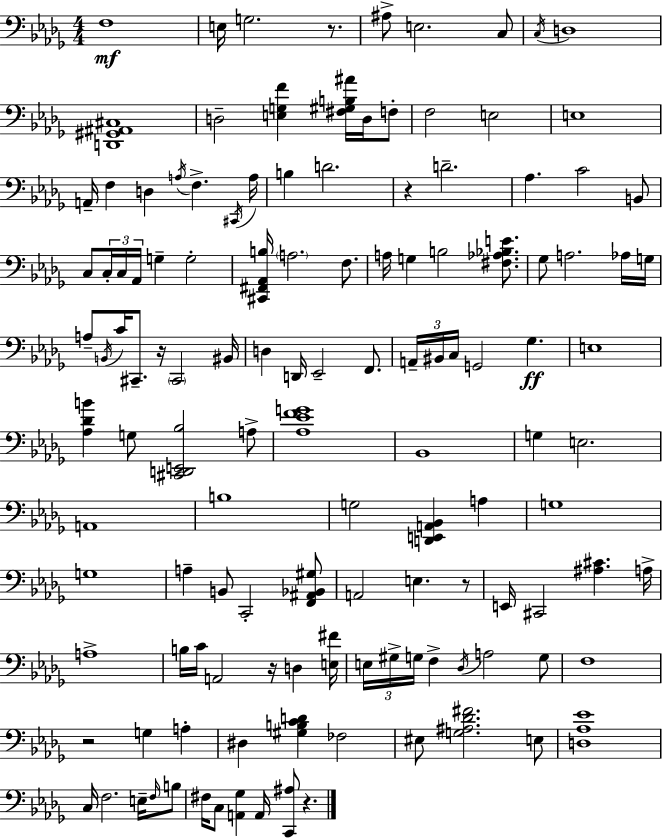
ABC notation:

X:1
T:
M:4/4
L:1/8
K:Bbm clef=bass
!mf!F,8 | =E,/2 =G,6 z3/2 | !accent!^A, =E,6 C, | {/C,/2} =D,8 |
[=D,,^G,,^A,,^C,]8 | !tenuto!=D,4 [=E,=G,F]2 [^F,^G,=B,^A]/2 =D,/2 .=F, | F,4 =E,4 | =E,8 |
!tenuto!=A,,/2 F,2 =D,2 {/=A,/2} !accent!F,3 {/^C,,/2} =A,/2 | =B,2 =D6 | z2 !tenuto!=D6 | A,3 C4 =B,, |
C, (3.C,/2 C,/2 A,,/2 !tenuto!=G,2 .=G,4 | [^C,,^F,,A,,=B,]/2 =A,6 =F,3/2 | =A,/2 =G,2 =B,4 [^F,_A,_B,=E]3/2 | G, =A,6 _A,/2 =G,/2 |
!tenuto!=A, {/=B,,/2} C/2 !tenuto!^C,,3/2 z/2 ^C,,4 ^B,,/2 | =D,2 =D,,/2 !tenuto!E,,4 F,,3/2 | (3!tenuto!=A,,/2 ^B,,/2 C,/2 =G,,4 !ff!_G,3 | =E,8 |
[A,D=B]2 =G, [^C,,=D,,=E,,_B,]4 !accent!=A, | [A,EF=G]8 | B,,8 | =G,2 =E,6 |
=A,,8 | =B,8 | =G,4 [=D,,=E,,=A,,B,,]2 =A,2 | =G,8 |
=G,8 | !tenuto!=A,2 =B,, .C,,4 [F,,^A,,_B,,^G,] | =A,,4 =E,3 z | =E,,/2 ^C,,4 [^A,^C]3 !accent!=A,/2 |
!accent!=A,8 | =B,/2 C/2 =A,,4 z/2 =D,2 [=E,^F]/2 | (3=E,/2 !accent!^G,/2 =G,/2 !accent!F,2 {/D,/2} =A,4 =G, | F,8 |
z4 =G,2 .=A,2 | ^D,2 [^G,=B,C=D]2 _F,4 | ^E, [=G,^A,D^F]6 =E, | [=D,A,E]8 |
C,/2 F,6 !tenuto!=E,/2 {F,/2} =B, | ^F,/2 C, [=A,,G,]2 =A,,/2 [C,,^A,] z3 |]